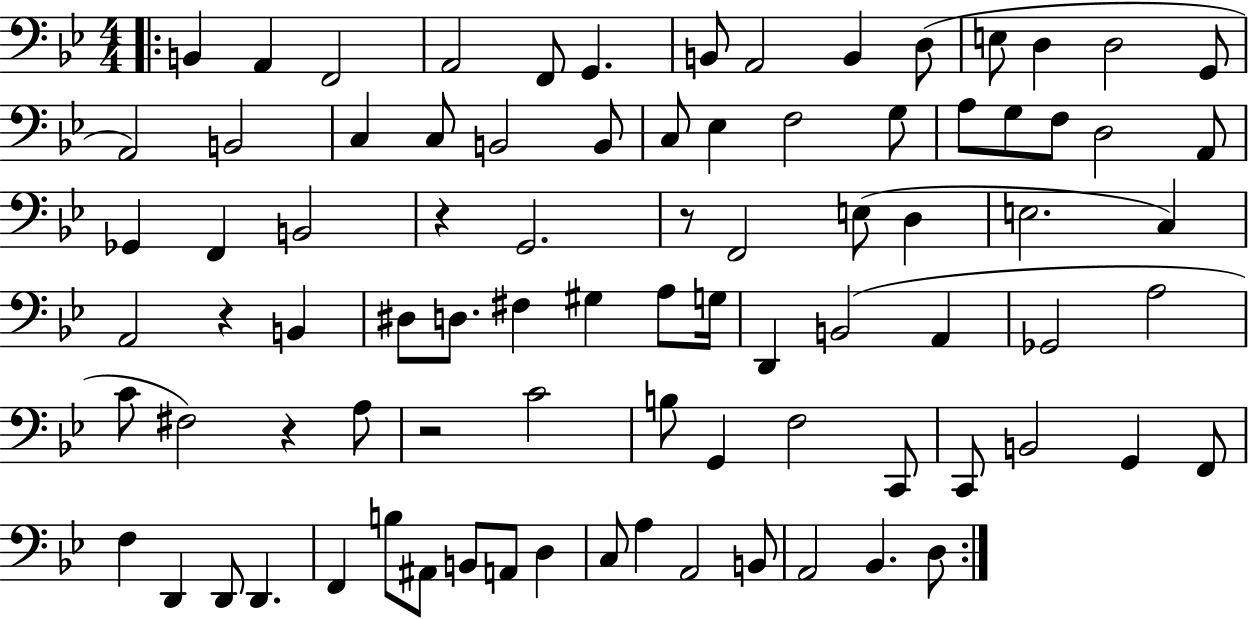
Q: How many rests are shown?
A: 5